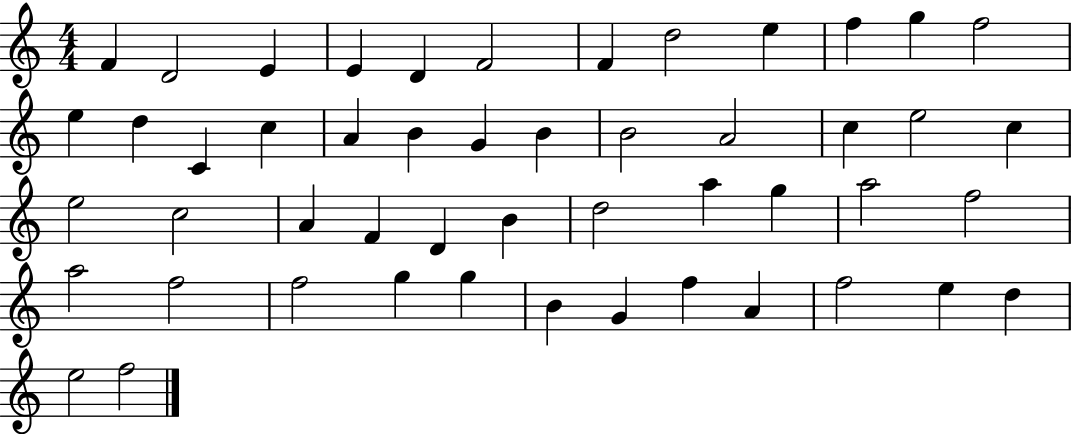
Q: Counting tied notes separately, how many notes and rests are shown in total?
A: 50